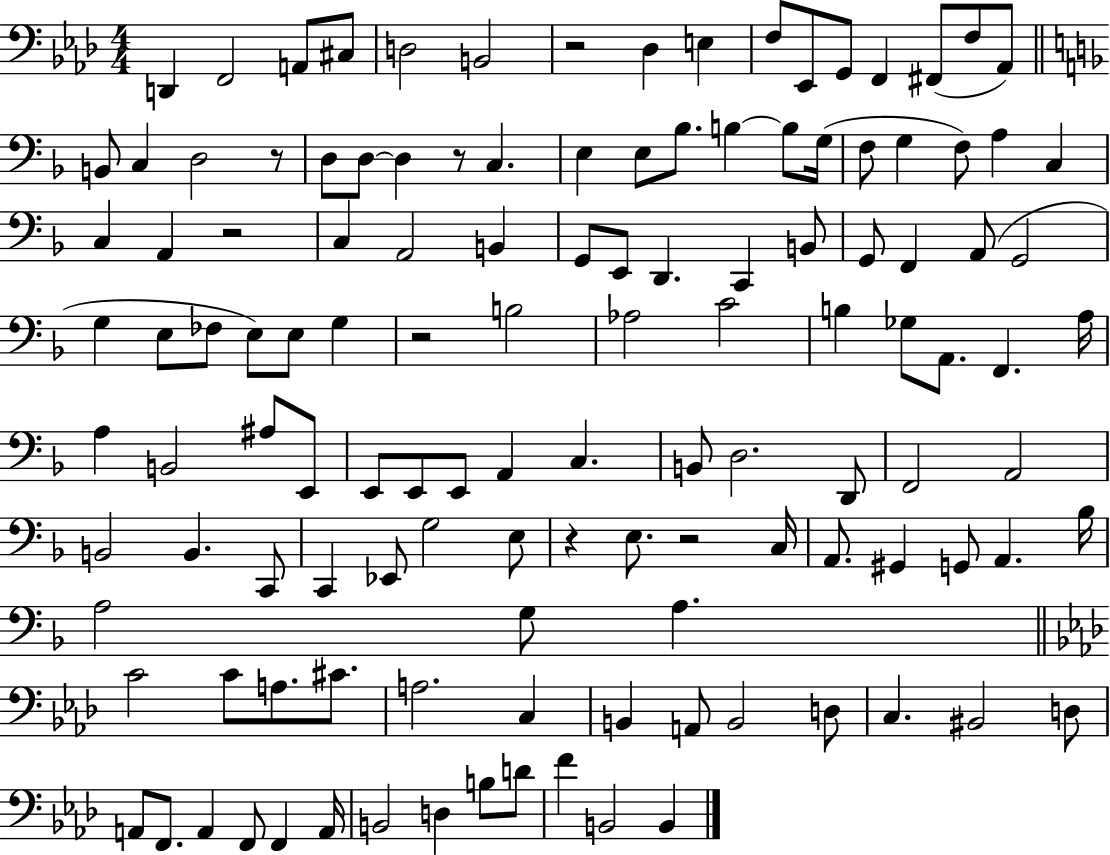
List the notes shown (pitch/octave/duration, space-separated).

D2/q F2/h A2/e C#3/e D3/h B2/h R/h Db3/q E3/q F3/e Eb2/e G2/e F2/q F#2/e F3/e Ab2/e B2/e C3/q D3/h R/e D3/e D3/e D3/q R/e C3/q. E3/q E3/e Bb3/e. B3/q B3/e G3/s F3/e G3/q F3/e A3/q C3/q C3/q A2/q R/h C3/q A2/h B2/q G2/e E2/e D2/q. C2/q B2/e G2/e F2/q A2/e G2/h G3/q E3/e Fb3/e E3/e E3/e G3/q R/h B3/h Ab3/h C4/h B3/q Gb3/e A2/e. F2/q. A3/s A3/q B2/h A#3/e E2/e E2/e E2/e E2/e A2/q C3/q. B2/e D3/h. D2/e F2/h A2/h B2/h B2/q. C2/e C2/q Eb2/e G3/h E3/e R/q E3/e. R/h C3/s A2/e. G#2/q G2/e A2/q. Bb3/s A3/h G3/e A3/q. C4/h C4/e A3/e. C#4/e. A3/h. C3/q B2/q A2/e B2/h D3/e C3/q. B#2/h D3/e A2/e F2/e. A2/q F2/e F2/q A2/s B2/h D3/q B3/e D4/e F4/q B2/h B2/q